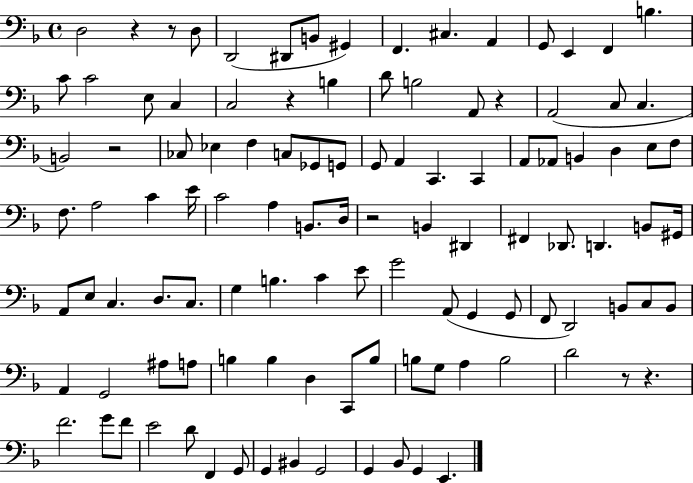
D3/h R/q R/e D3/e D2/h D#2/e B2/e G#2/q F2/q. C#3/q. A2/q G2/e E2/q F2/q B3/q. C4/e C4/h E3/e C3/q C3/h R/q B3/q D4/e B3/h A2/e R/q A2/h C3/e C3/q. B2/h R/h Cb3/e Eb3/q F3/q C3/e Gb2/e G2/e G2/e A2/q C2/q. C2/q A2/e Ab2/e B2/q D3/q E3/e F3/e F3/e. A3/h C4/q E4/s C4/h A3/q B2/e. D3/s R/h B2/q D#2/q F#2/q Db2/e. D2/q. B2/e G#2/s A2/e E3/e C3/q. D3/e. C3/e. G3/q B3/q. C4/q E4/e G4/h A2/e G2/q G2/e F2/e D2/h B2/e C3/e B2/e A2/q G2/h A#3/e A3/e B3/q B3/q D3/q C2/e B3/e B3/e G3/e A3/q B3/h D4/h R/e R/q. F4/h. G4/e F4/e E4/h D4/e F2/q G2/e G2/q B#2/q G2/h G2/q Bb2/e G2/q E2/q.